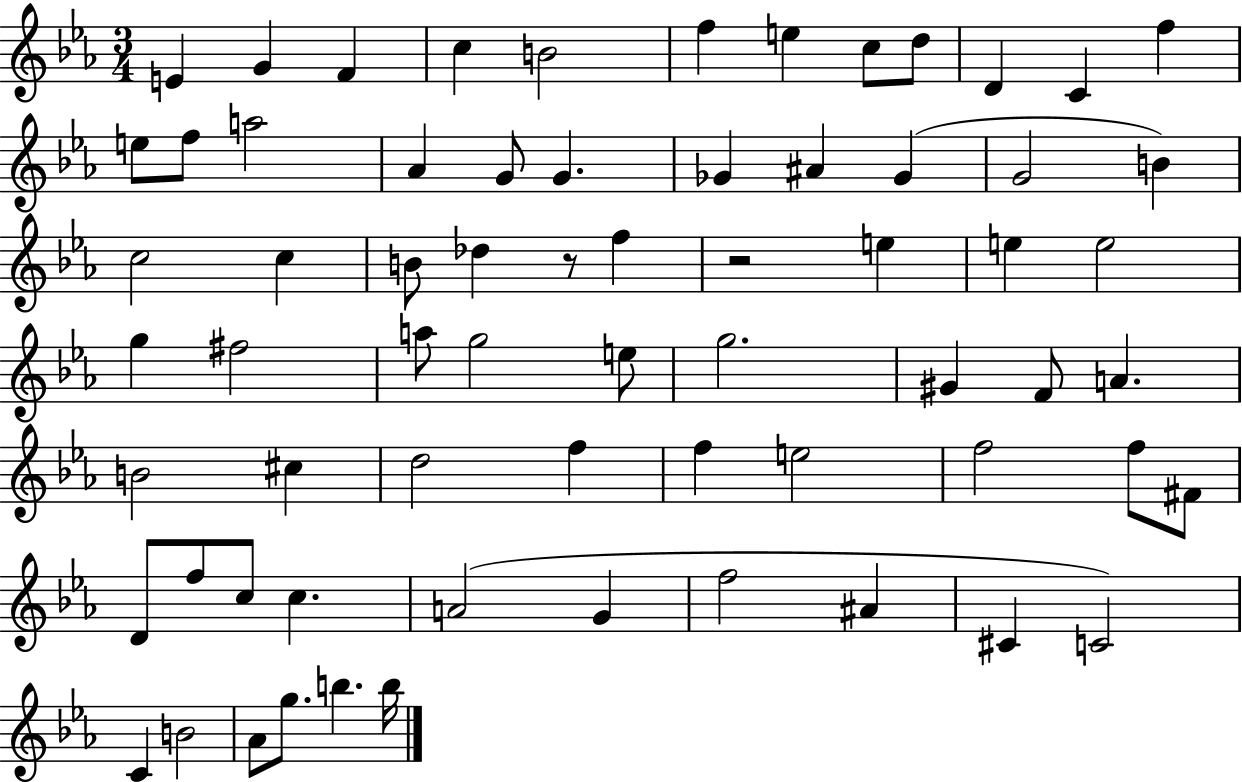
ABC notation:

X:1
T:
M:3/4
L:1/8
K:Eb
=E2 G2 F2 | c2 =B4 | f2 =e2 c d | D2 C2 f2 |
=e f =a4 | A2 G G3 | _G2 ^A2 (_G2 | G4 =B2) |
c4 c2 | =B _d2 z f2 | z4 =e2 | =e2 =e4 |
g2 ^f4 | =a g4 =e | g6 | ^G2 F =A3 |
=B4 ^c2 | d4 f2 | f2 =e4 | f4 f ^F |
D f c c3 | (=A4 G2 | f4 ^A2 | ^C2 =C4) |
C2 =B4 | A g3/2 =b3 =b/2 |]